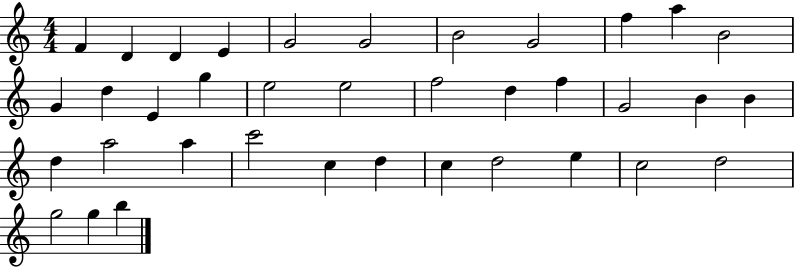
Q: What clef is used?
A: treble